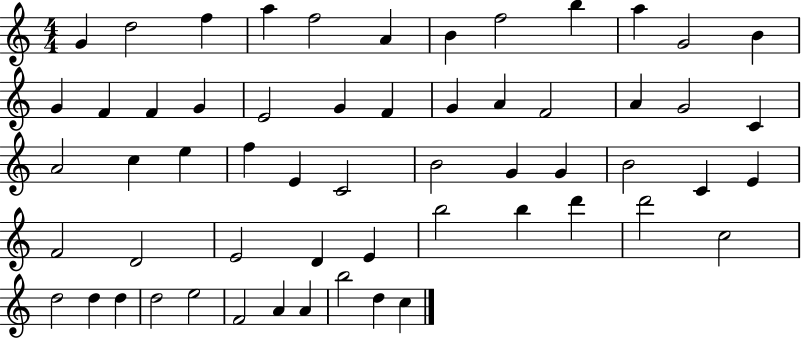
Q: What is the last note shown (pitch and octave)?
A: C5